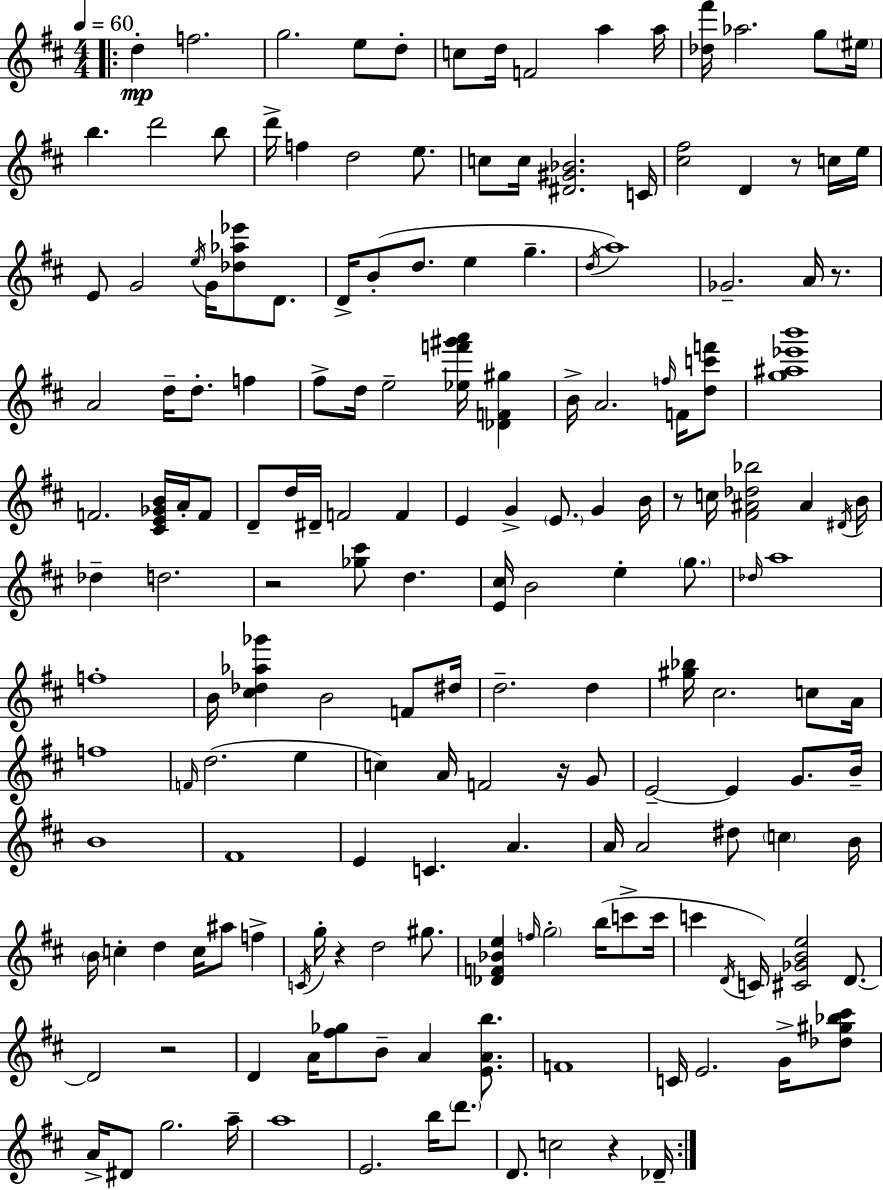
D5/q F5/h. G5/h. E5/e D5/e C5/e D5/s F4/h A5/q A5/s [Db5,F#6]/s Ab5/h. G5/e E#5/s B5/q. D6/h B5/e D6/s F5/q D5/h E5/e. C5/e C5/s [D#4,G#4,Bb4]/h. C4/s [C#5,F#5]/h D4/q R/e C5/s E5/s E4/e G4/h {E5/s} G4/s [Db5,Ab5,Eb6]/e D4/e. D4/s B4/e D5/e. E5/q G5/q. {D5/s} A5/w Gb4/h. A4/s R/e. A4/h D5/s D5/e. F5/q F#5/e D5/s E5/h [Eb5,F6,G#6,A6]/s [Db4,F4,G#5]/q B4/s A4/h. {F5/s} F4/s [D5,C6,F6]/e [G5,A#5,Eb6,B6]/w F4/h. [C#4,E4,Gb4,B4]/s A4/s F4/e D4/e D5/s D#4/s F4/h F4/q E4/q G4/q E4/e. G4/q B4/s R/e C5/s [F#4,A#4,Db5,Bb5]/h A#4/q {D#4/s} B4/s Db5/q D5/h. R/h [Gb5,C#6]/e D5/q. [E4,C#5]/s B4/h E5/q G5/e. {Db5/s} A5/w F5/w B4/s [C#5,Db5,Ab5,Gb6]/q B4/h F4/e D#5/s D5/h. D5/q [G#5,Bb5]/s C#5/h. C5/e A4/s F5/w {F4/s} D5/h. E5/q C5/q A4/s F4/h R/s G4/e E4/h E4/q G4/e. B4/s B4/w F#4/w E4/q C4/q. A4/q. A4/s A4/h D#5/e C5/q B4/s B4/s C5/q D5/q C5/s A#5/e F5/q {C4/s} G5/s R/q D5/h G#5/e. [Db4,F4,Bb4,E5]/q {F5/s} G5/h B5/s C6/e C6/s C6/q {D4/s} C4/s [C#4,Gb4,B4,E5]/h D4/e. D4/h R/h D4/q A4/s [F#5,Gb5]/e B4/e A4/q [E4,A4,B5]/e. F4/w C4/s E4/h. G4/s [Db5,G#5,Bb5,C#6]/e A4/s D#4/e G5/h. A5/s A5/w E4/h. B5/s D6/e. D4/e. C5/h R/q Db4/s